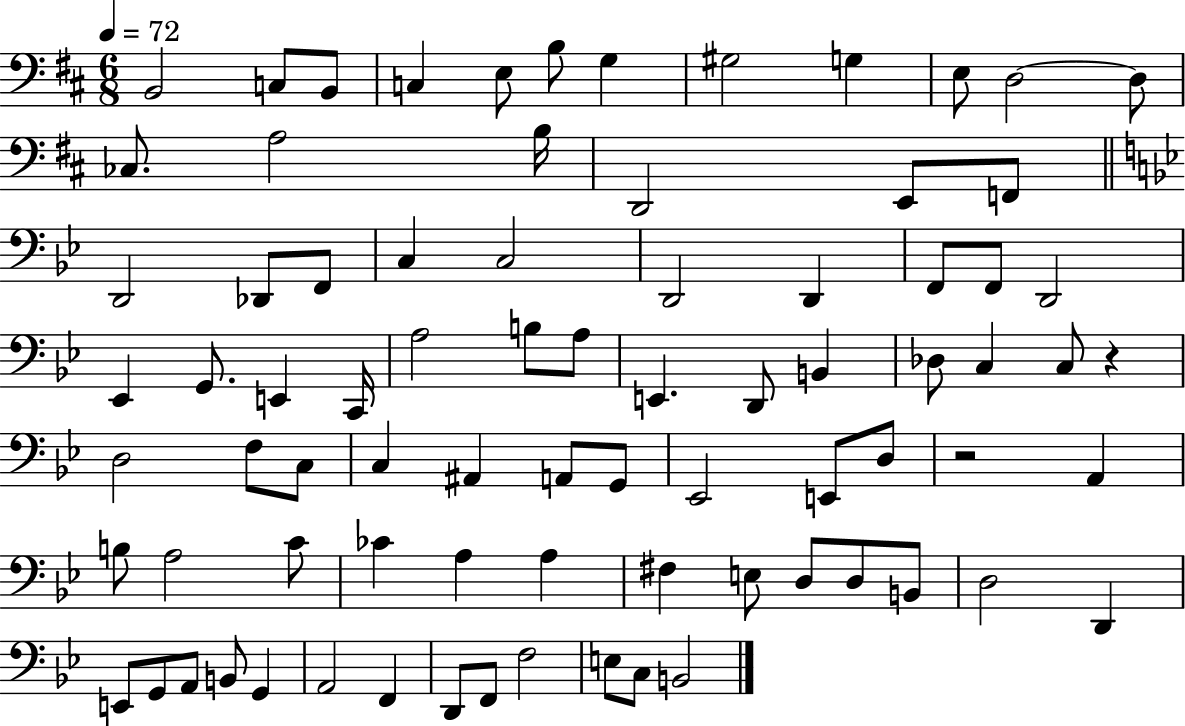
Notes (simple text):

B2/h C3/e B2/e C3/q E3/e B3/e G3/q G#3/h G3/q E3/e D3/h D3/e Cb3/e. A3/h B3/s D2/h E2/e F2/e D2/h Db2/e F2/e C3/q C3/h D2/h D2/q F2/e F2/e D2/h Eb2/q G2/e. E2/q C2/s A3/h B3/e A3/e E2/q. D2/e B2/q Db3/e C3/q C3/e R/q D3/h F3/e C3/e C3/q A#2/q A2/e G2/e Eb2/h E2/e D3/e R/h A2/q B3/e A3/h C4/e Cb4/q A3/q A3/q F#3/q E3/e D3/e D3/e B2/e D3/h D2/q E2/e G2/e A2/e B2/e G2/q A2/h F2/q D2/e F2/e F3/h E3/e C3/e B2/h